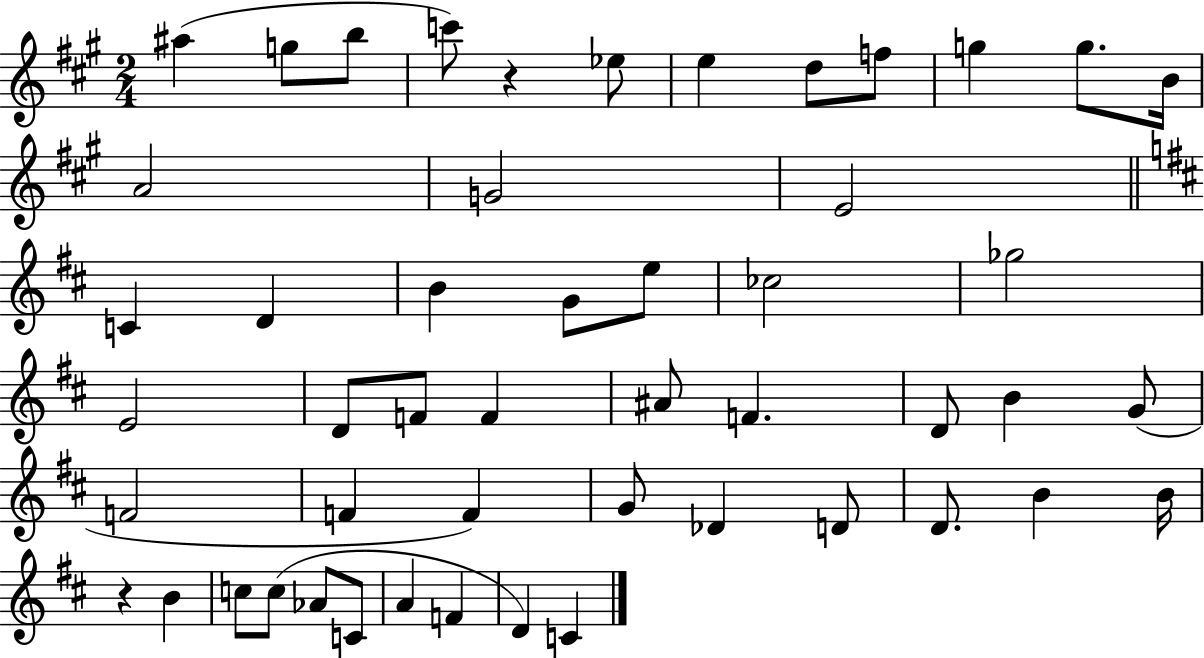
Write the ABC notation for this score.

X:1
T:
M:2/4
L:1/8
K:A
(^a2 =g b | =c') z2 _e | e2 d =f | =g2 =g3/2 B/2 |
A4 | =G4 | E4 ||
K:D
=C2 D2 | B2 G e | _c4 | _g4 |
E4 | D =F =F2 | ^A =F3 | D B2 (G |
=F4 | =F2 =F2) | G _D2 =D | D3/2 B2 B/2 |
z2 B2 | =c (=c _A =C | A2 =F2 | D2) =C2 |]